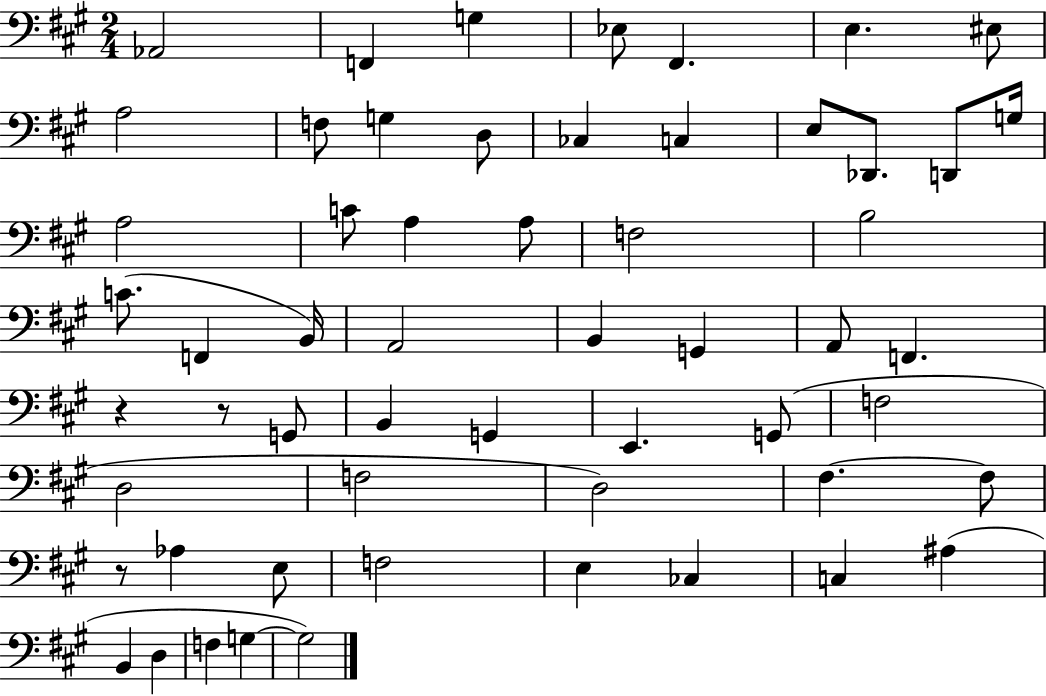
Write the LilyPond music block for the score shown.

{
  \clef bass
  \numericTimeSignature
  \time 2/4
  \key a \major
  aes,2 | f,4 g4 | ees8 fis,4. | e4. eis8 | \break a2 | f8 g4 d8 | ces4 c4 | e8 des,8. d,8 g16 | \break a2 | c'8 a4 a8 | f2 | b2 | \break c'8.( f,4 b,16) | a,2 | b,4 g,4 | a,8 f,4. | \break r4 r8 g,8 | b,4 g,4 | e,4. g,8( | f2 | \break d2 | f2 | d2) | fis4.~ fis8 | \break r8 aes4 e8 | f2 | e4 ces4 | c4 ais4( | \break b,4 d4 | f4 g4~ | g2) | \bar "|."
}